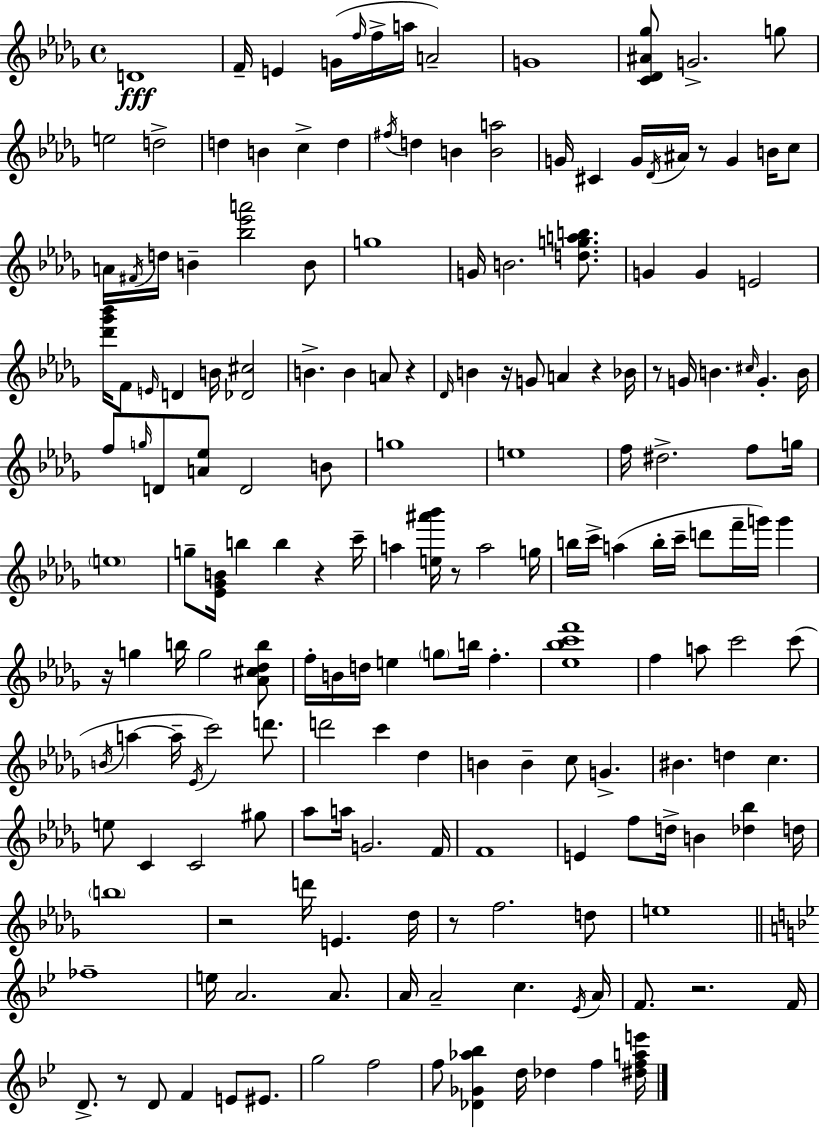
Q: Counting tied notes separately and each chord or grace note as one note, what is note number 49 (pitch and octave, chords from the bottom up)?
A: [Db4,C#5]